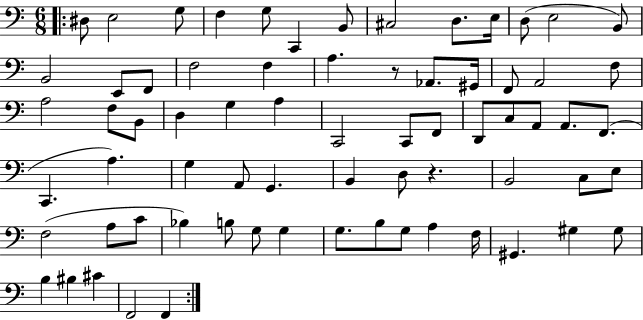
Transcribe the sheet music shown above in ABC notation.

X:1
T:
M:6/8
L:1/8
K:C clef=bass
|: ^D, E,4 G, | F,2 G, C,,2 B,, | ^C,4 D,3/2 E,/2 | (D, E,4 B,,) |
B,,4 E,, F,, | F,4 F,2 | A,3 z _A,,3/2 ^G,,/2 | F,, A,,4 F, |
A,4 F, B,, | D,2 G,2 A,2 | C,,4 C,, F,, | D,, C, A,, A,,3/2 (F,,3/2 |
C,,3 A,3) | G,2 A,, G,,3 | B,,2 D, z3 | B,,4 C, E, |
(F,4 A, C | _B,2) =B, G, G,2 | G,3/2 B, G, A,2 F,/2 | ^G,,3 ^G,2 ^G, |
B,2 ^B,2 ^C2 | F,,4 F,,2 :|